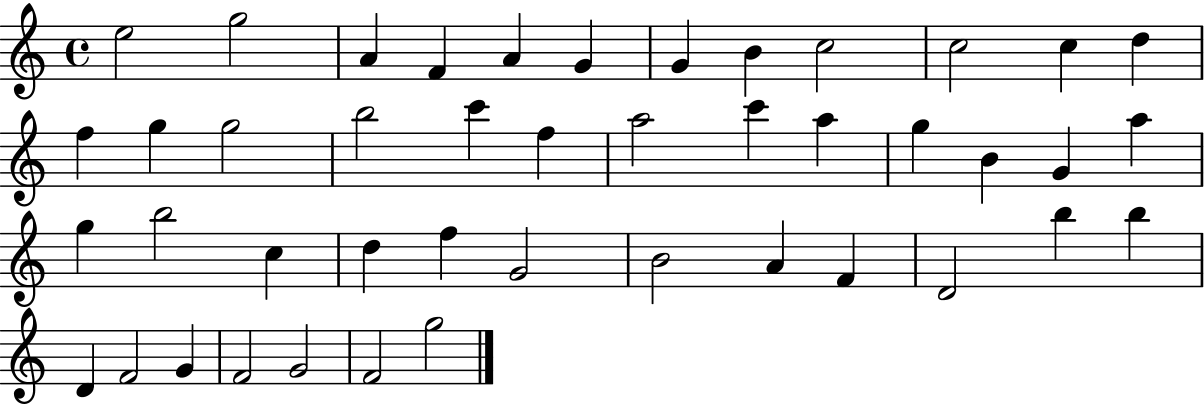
{
  \clef treble
  \time 4/4
  \defaultTimeSignature
  \key c \major
  e''2 g''2 | a'4 f'4 a'4 g'4 | g'4 b'4 c''2 | c''2 c''4 d''4 | \break f''4 g''4 g''2 | b''2 c'''4 f''4 | a''2 c'''4 a''4 | g''4 b'4 g'4 a''4 | \break g''4 b''2 c''4 | d''4 f''4 g'2 | b'2 a'4 f'4 | d'2 b''4 b''4 | \break d'4 f'2 g'4 | f'2 g'2 | f'2 g''2 | \bar "|."
}